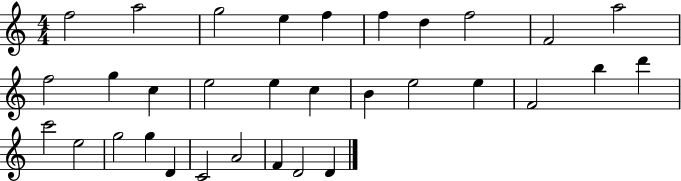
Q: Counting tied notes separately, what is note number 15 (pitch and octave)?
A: E5